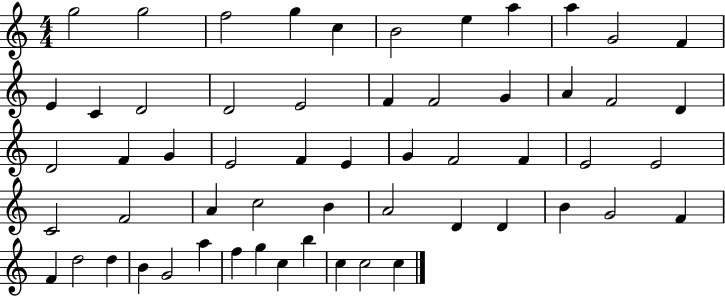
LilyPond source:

{
  \clef treble
  \numericTimeSignature
  \time 4/4
  \key c \major
  g''2 g''2 | f''2 g''4 c''4 | b'2 e''4 a''4 | a''4 g'2 f'4 | \break e'4 c'4 d'2 | d'2 e'2 | f'4 f'2 g'4 | a'4 f'2 d'4 | \break d'2 f'4 g'4 | e'2 f'4 e'4 | g'4 f'2 f'4 | e'2 e'2 | \break c'2 f'2 | a'4 c''2 b'4 | a'2 d'4 d'4 | b'4 g'2 f'4 | \break f'4 d''2 d''4 | b'4 g'2 a''4 | f''4 g''4 c''4 b''4 | c''4 c''2 c''4 | \break \bar "|."
}